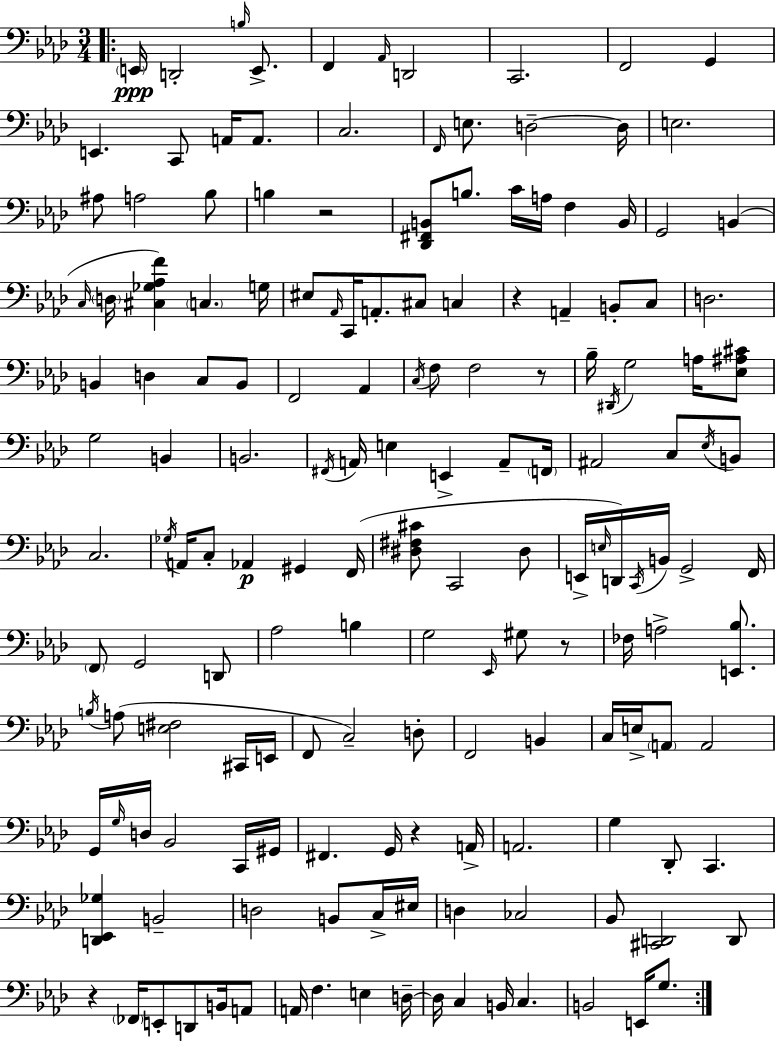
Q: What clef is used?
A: bass